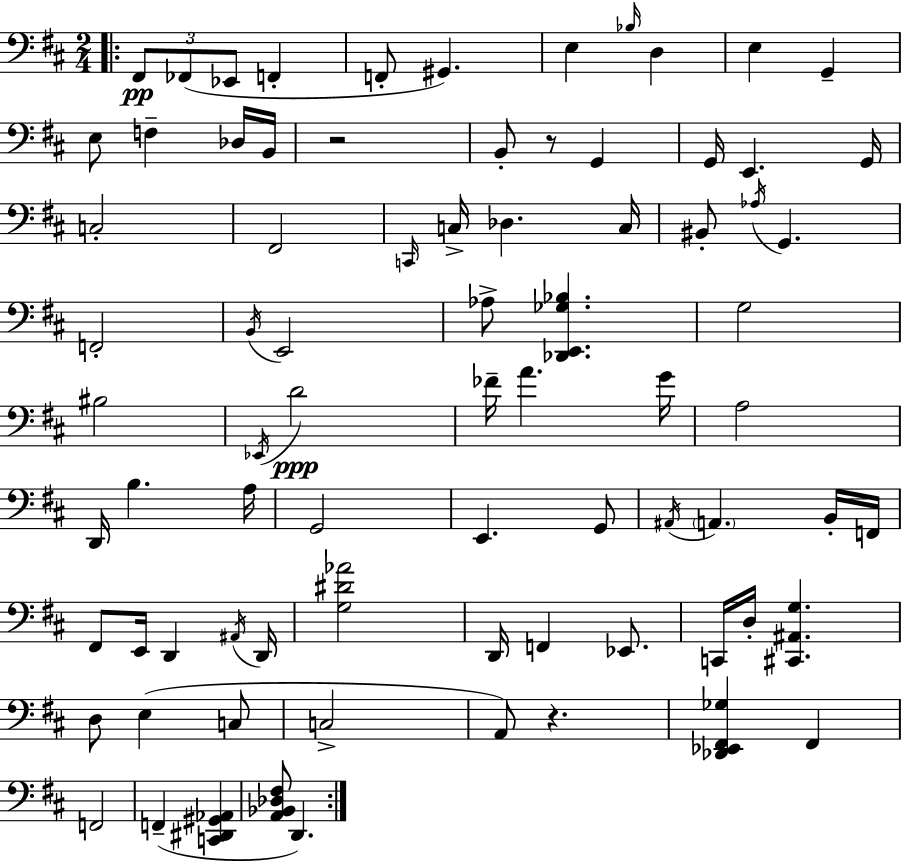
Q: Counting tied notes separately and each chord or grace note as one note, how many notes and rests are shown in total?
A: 79